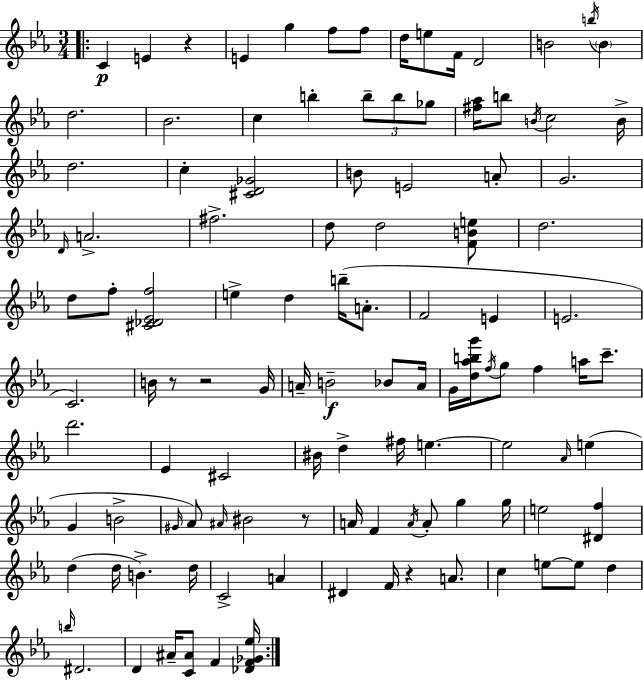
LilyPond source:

{
  \clef treble
  \numericTimeSignature
  \time 3/4
  \key ees \major
  \repeat volta 2 { \bar ".|:" c'4\p e'4 r4 | e'4 g''4 f''8 f''8 | d''16 e''8 f'16 d'2 | b'2 \acciaccatura { b''16 } \parenthesize b'4 | \break d''2. | bes'2. | c''4 b''4-. \tuplet 3/2 { b''8-- b''8 ges''8 } | <fis'' aes''>16 b''8 \acciaccatura { b'16 } c''2 b'16-> | \break d''2. | c''4-. <cis' d' ges'>2 | b'8 e'2 a'8-. | g'2. | \break \grace { d'16 } a'2.-> | fis''2.-> | d''8 d''2 <f' b' e''>8 | d''2. | \break d''8 f''8-. <cis' des' ees' f''>2 | e''4-> d''4 b''16--( a'8.-. | f'2 e'4 | e'2. | \break c'2.) | b'16 r8 r2 g'16 | a'16-- b'2--\f bes'8 a'16 | g'16 <d'' aes'' b'' g'''>16 \acciaccatura { f''16 } g''8 f''4 a''16 c'''8.-- | \break d'''2. | ees'4 cis'2 | bis'16 d''4-> fis''16 e''4.~ | e''2 \grace { aes'16 }( e''4 | \break g'4 b'2-> | \grace { gis'16 }) aes'8 \grace { ais'16 } bis'2 r8 | a'16 f'4 \acciaccatura { a'16 } a'8-. g''4 g''16 | e''2 <dis' f''>4 | \break d''4( d''16 b'4.->) d''16 | c'2-> a'4 | dis'4 f'16 r4 a'8. | c''4 e''8~ e''8 d''4 | \break \grace { b''16 } dis'2. | d'4 ais'16-- <c' ais'>8 f'4 <des' f' ges' ees''>16 | }
}